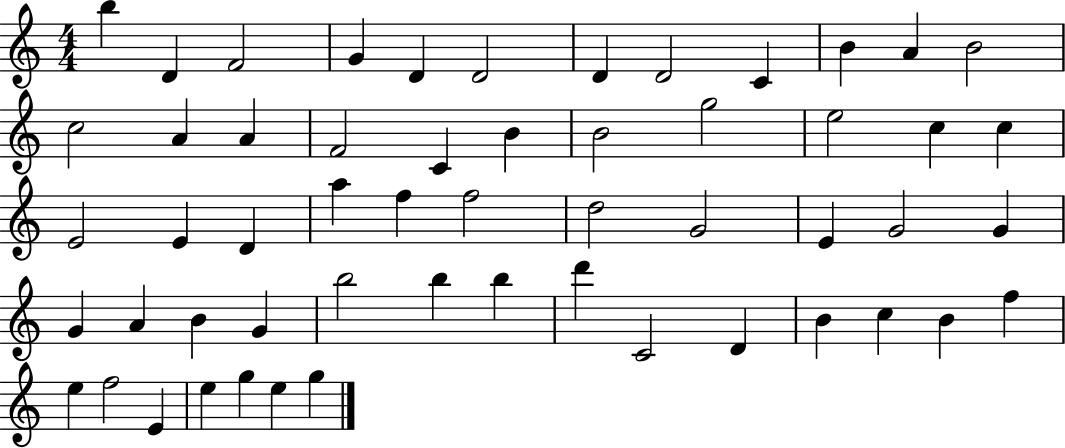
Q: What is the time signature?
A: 4/4